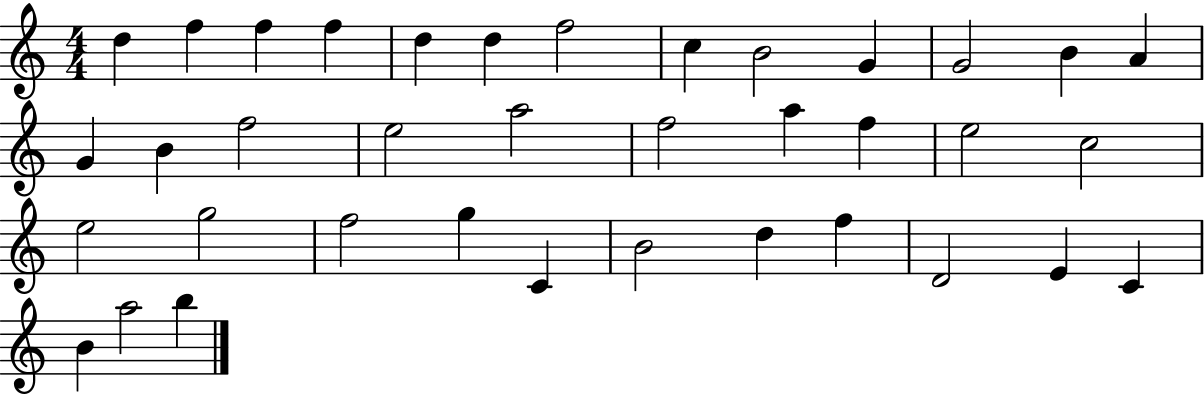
{
  \clef treble
  \numericTimeSignature
  \time 4/4
  \key c \major
  d''4 f''4 f''4 f''4 | d''4 d''4 f''2 | c''4 b'2 g'4 | g'2 b'4 a'4 | \break g'4 b'4 f''2 | e''2 a''2 | f''2 a''4 f''4 | e''2 c''2 | \break e''2 g''2 | f''2 g''4 c'4 | b'2 d''4 f''4 | d'2 e'4 c'4 | \break b'4 a''2 b''4 | \bar "|."
}